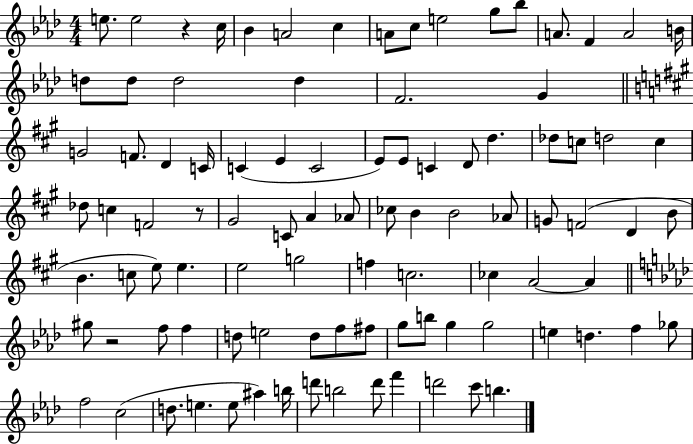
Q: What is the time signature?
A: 4/4